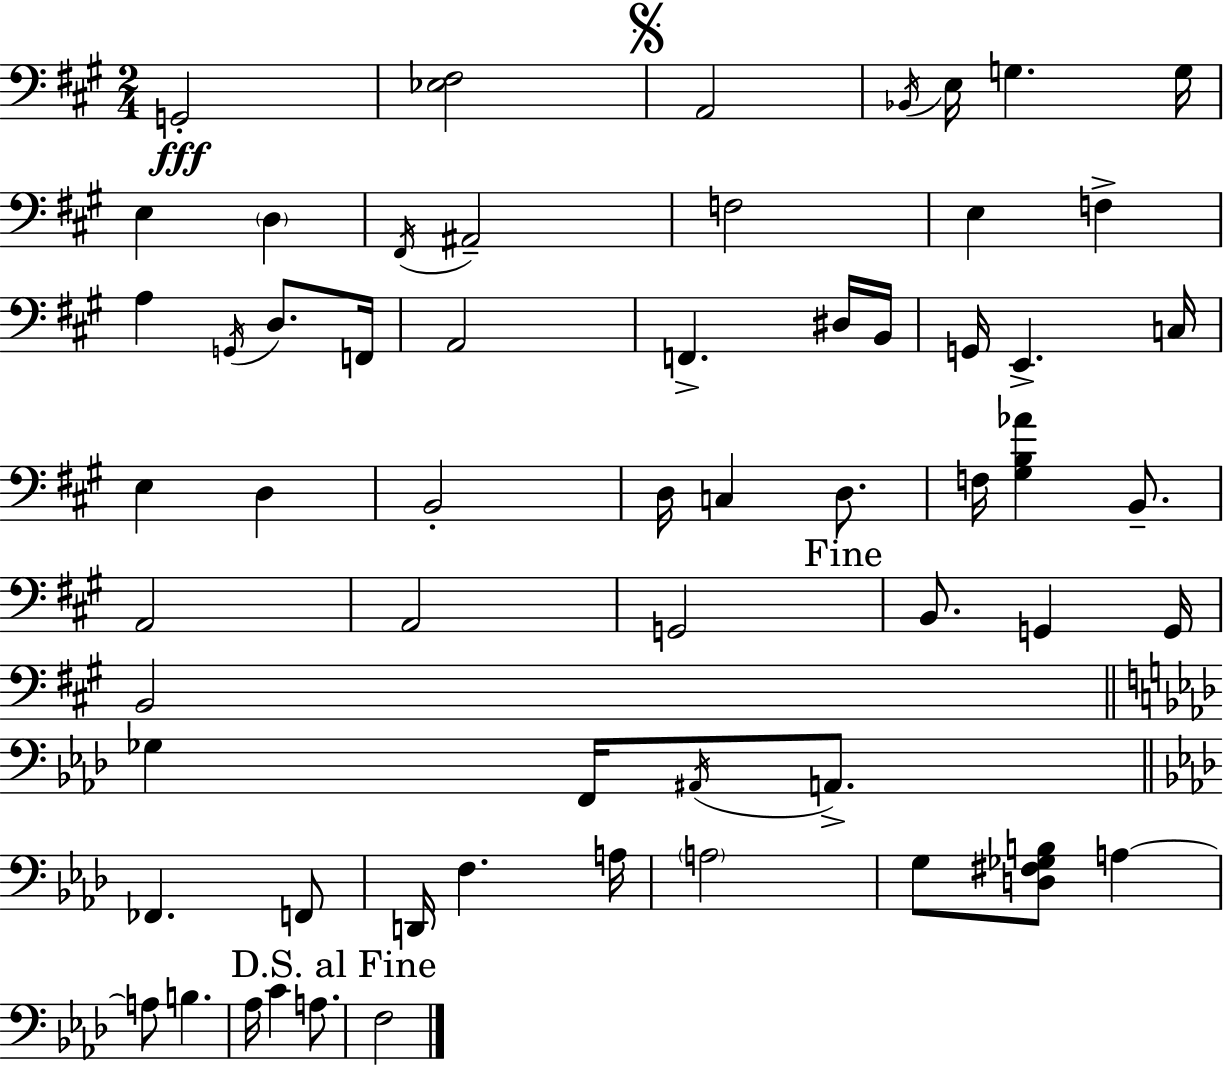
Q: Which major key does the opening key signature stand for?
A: A major